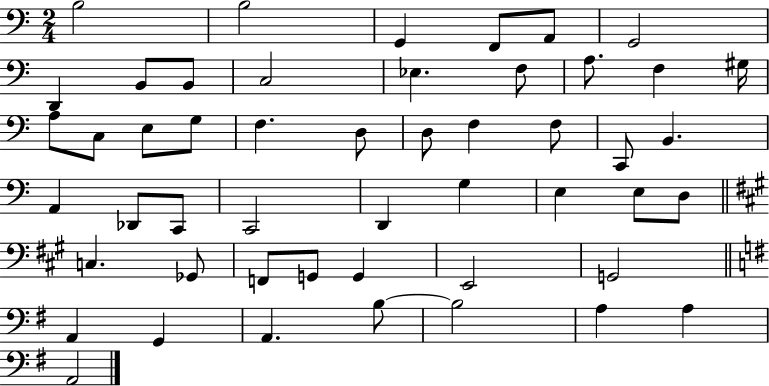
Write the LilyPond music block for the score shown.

{
  \clef bass
  \numericTimeSignature
  \time 2/4
  \key c \major
  b2 | b2 | g,4 f,8 a,8 | g,2 | \break d,4 b,8 b,8 | c2 | ees4. f8 | a8. f4 gis16 | \break a8 c8 e8 g8 | f4. d8 | d8 f4 f8 | c,8 b,4. | \break a,4 des,8 c,8 | c,2 | d,4 g4 | e4 e8 d8 | \break \bar "||" \break \key a \major c4. ges,8 | f,8 g,8 g,4 | e,2 | g,2 | \break \bar "||" \break \key g \major a,4 g,4 | a,4. b8~ | b2 | a4 a4 | \break a,2 | \bar "|."
}